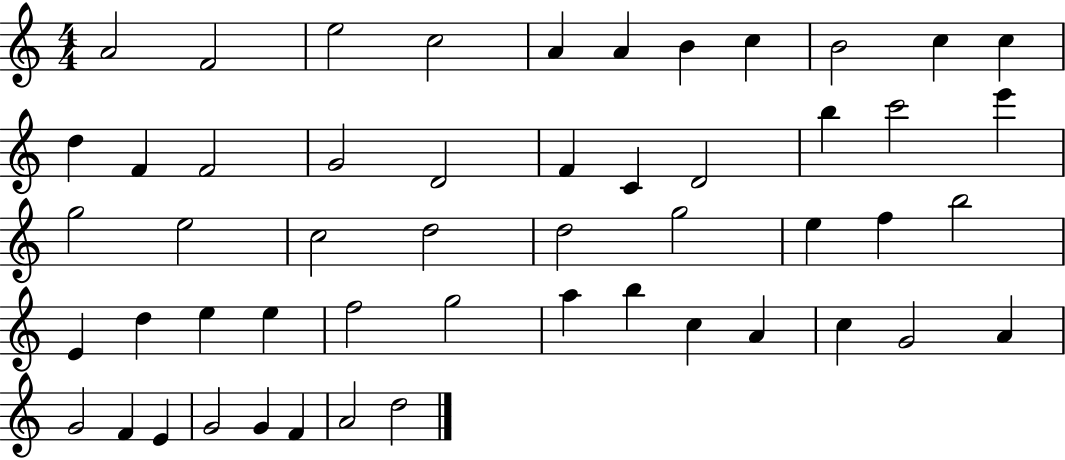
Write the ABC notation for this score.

X:1
T:
M:4/4
L:1/8
K:C
A4 F4 | e4 c4 | A2 A2 B2 c2 | B4 c2 c2 |
d2 F2 F4 | G4 D4 | F2 C2 D4 | b2 c'4 e'2 |
g4 e4 | c4 d4 | d4 g4 | e2 f2 b4 |
E2 d2 e2 e2 | f4 g4 | a2 b2 c2 A2 | c2 G4 A2 |
G4 F2 E2 | G4 G2 F2 | A4 d4 |]